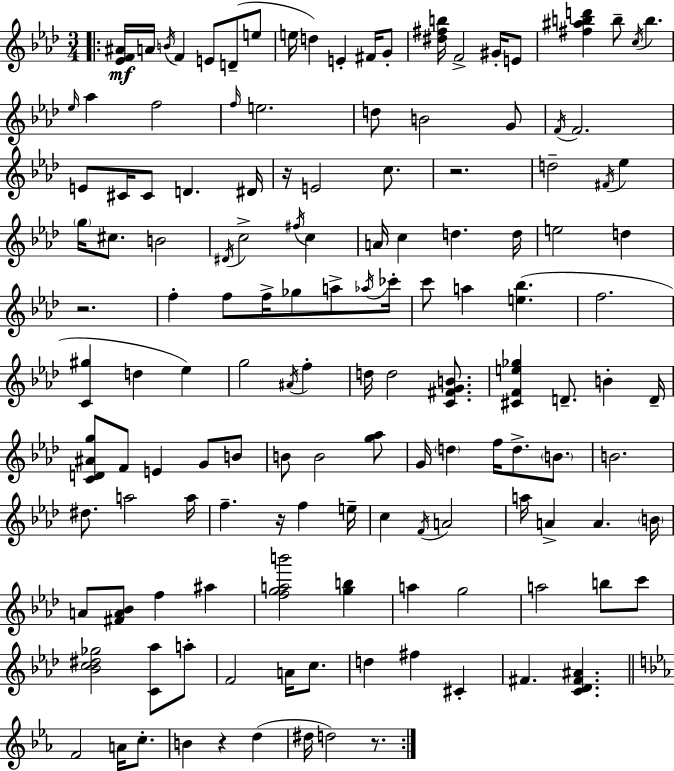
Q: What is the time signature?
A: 3/4